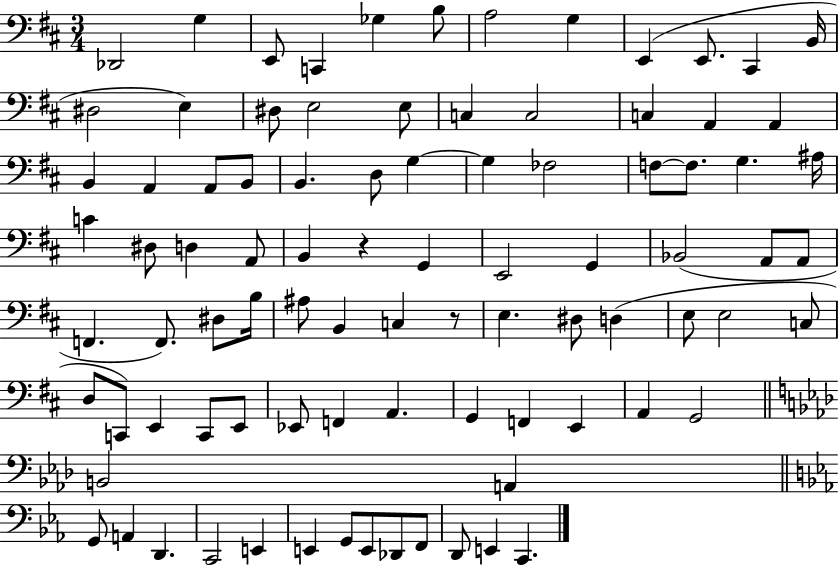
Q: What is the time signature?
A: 3/4